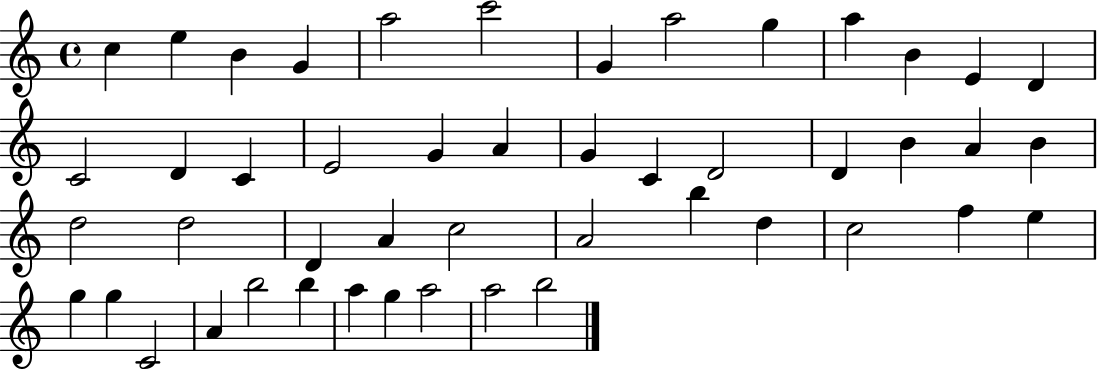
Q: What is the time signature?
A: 4/4